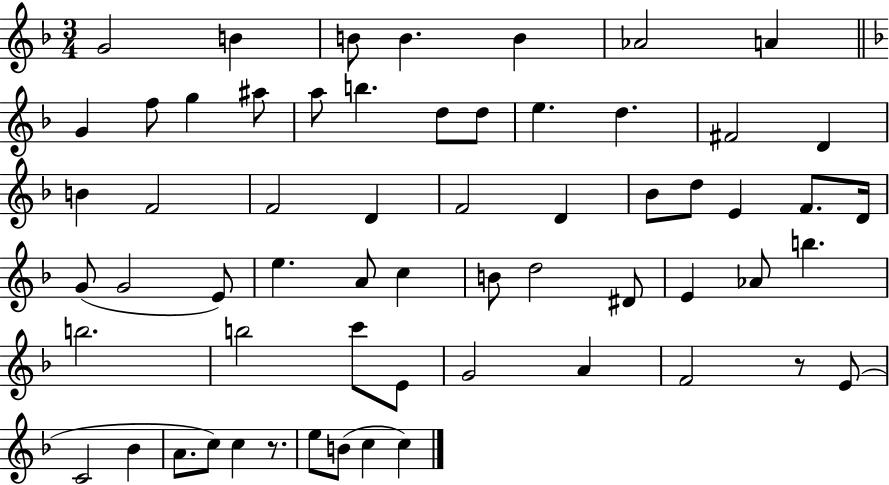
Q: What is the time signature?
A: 3/4